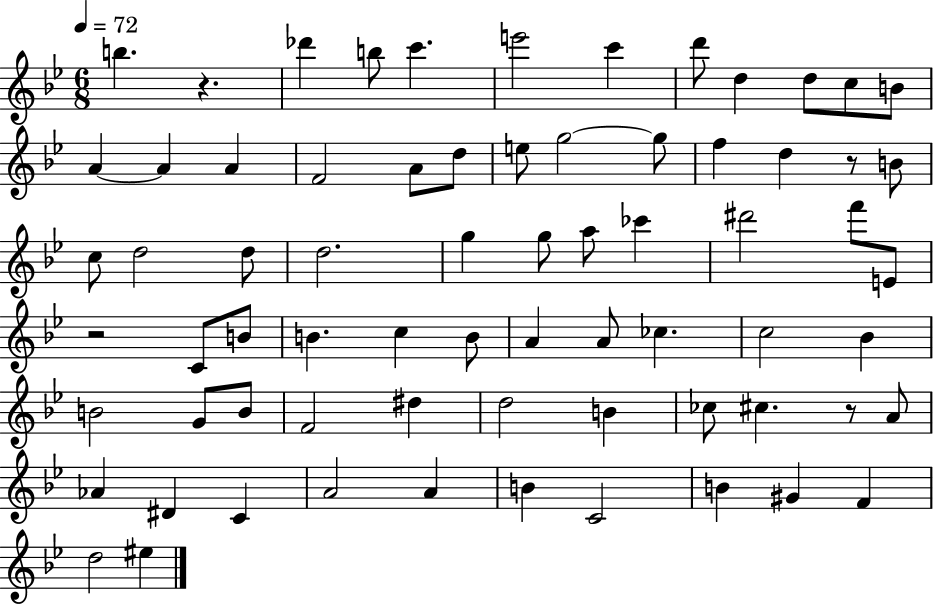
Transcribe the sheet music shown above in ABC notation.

X:1
T:
M:6/8
L:1/8
Q:1/4=72
K:Bb
=b3 z3 | _d'2 =b c'3 | =e'4 c'2 | d' d2 d c =B |
A2- A2 A2 | F4 A d | =e g4- g | f2 d2 z =B |
c d4 d | d6 | g2 g a _c'2 | ^d'4 f' =E |
z4 C =B | =B3 c2 =B | A2 A _c3 | c4 B2 |
=B4 G =B | F4 ^d2 | d4 =B2 | _c ^c3 z A |
_A2 ^D2 C2 | A4 A2 | =B2 C4 | =B2 ^G2 F2 |
d4 ^e2 |]